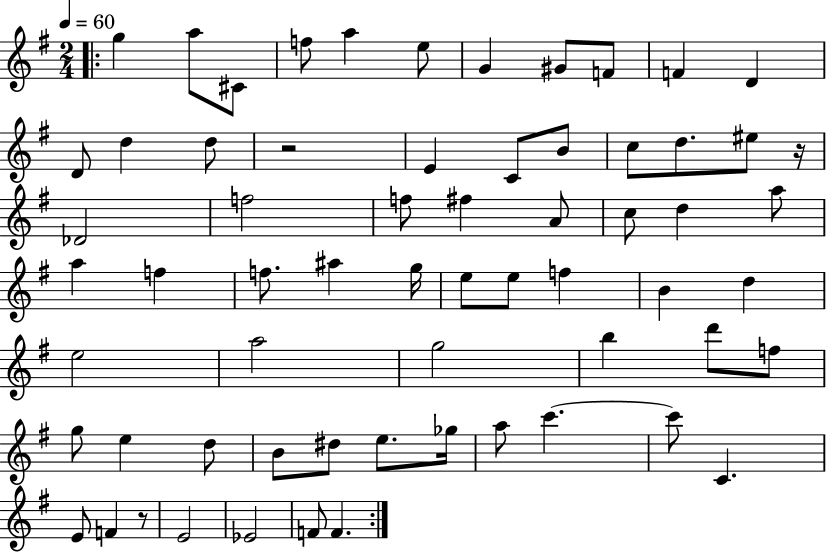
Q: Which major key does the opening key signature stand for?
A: G major